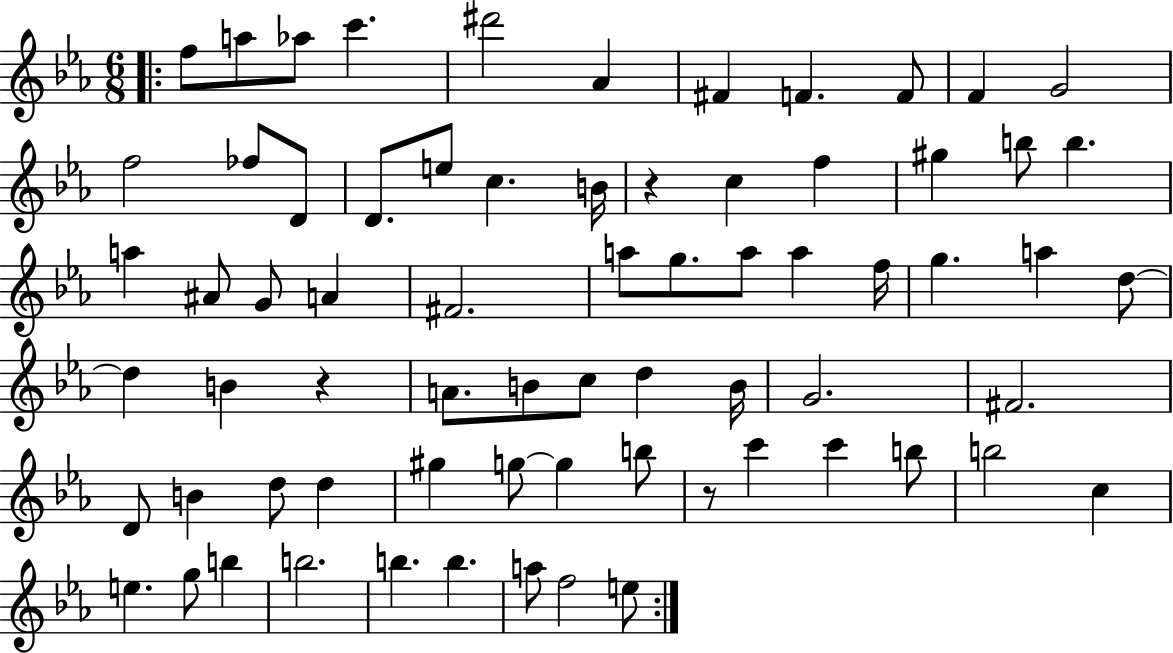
X:1
T:
M:6/8
L:1/8
K:Eb
|: f =a _a c'3 | ^d'4 A2 | ^F2 =F3 =F | F2 G4 |
f4 _f D | D3/2 =e c3 =B/2 | z2 c2 f2 | ^g2 =b =b3 |
=a2 ^A G =A2 | ^F6 | =a g3/2 =a =a2 f/2 | g3 =a2 d- |
d2 =B2 z2 | =A3/2 =B c d2 =B/2 | G6 | ^F6 |
D =B2 d d2 | ^g2 =g- =g2 =b | z c'2 c'2 =b | =b4 c2 |
=e3 g =b2 | =b6 | =b3 =b3 | =a f4 =e :|